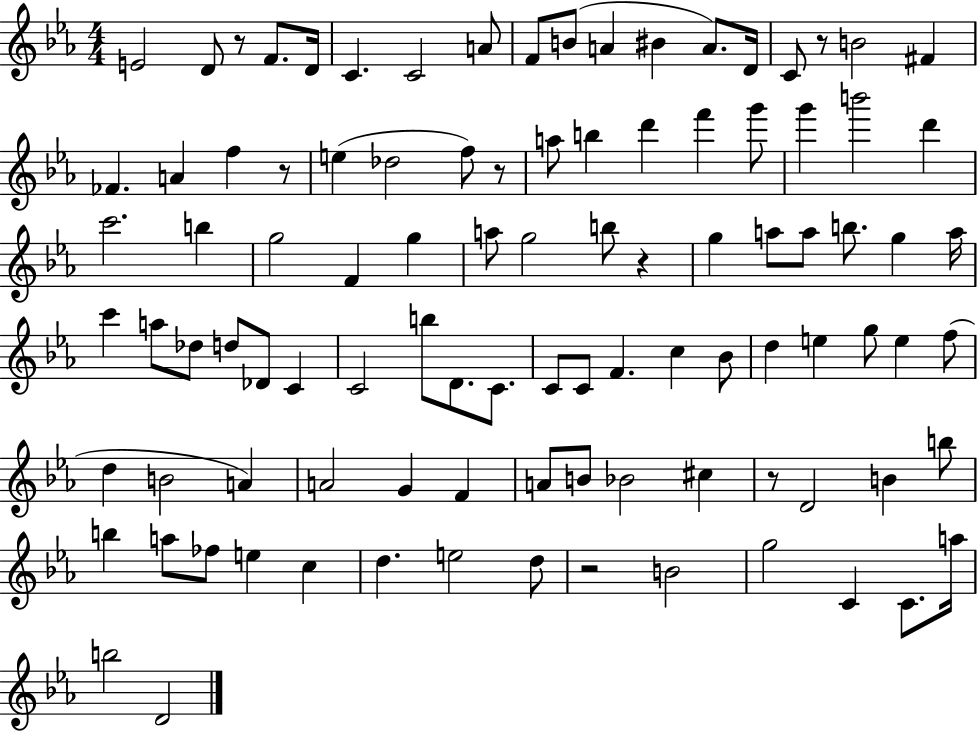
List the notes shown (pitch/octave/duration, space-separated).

E4/h D4/e R/e F4/e. D4/s C4/q. C4/h A4/e F4/e B4/e A4/q B#4/q A4/e. D4/s C4/e R/e B4/h F#4/q Fb4/q. A4/q F5/q R/e E5/q Db5/h F5/e R/e A5/e B5/q D6/q F6/q G6/e G6/q B6/h D6/q C6/h. B5/q G5/h F4/q G5/q A5/e G5/h B5/e R/q G5/q A5/e A5/e B5/e. G5/q A5/s C6/q A5/e Db5/e D5/e Db4/e C4/q C4/h B5/e D4/e. C4/e. C4/e C4/e F4/q. C5/q Bb4/e D5/q E5/q G5/e E5/q F5/e D5/q B4/h A4/q A4/h G4/q F4/q A4/e B4/e Bb4/h C#5/q R/e D4/h B4/q B5/e B5/q A5/e Fb5/e E5/q C5/q D5/q. E5/h D5/e R/h B4/h G5/h C4/q C4/e. A5/s B5/h D4/h